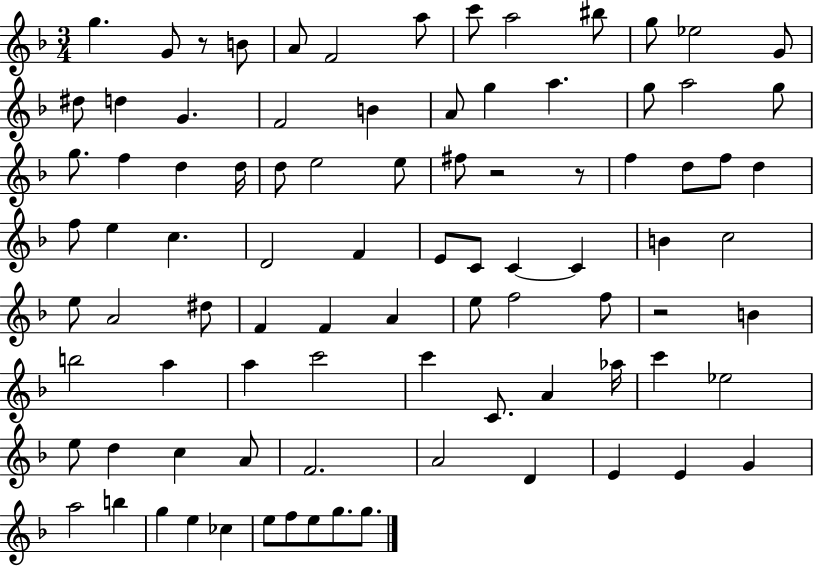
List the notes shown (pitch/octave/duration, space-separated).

G5/q. G4/e R/e B4/e A4/e F4/h A5/e C6/e A5/h B#5/e G5/e Eb5/h G4/e D#5/e D5/q G4/q. F4/h B4/q A4/e G5/q A5/q. G5/e A5/h G5/e G5/e. F5/q D5/q D5/s D5/e E5/h E5/e F#5/e R/h R/e F5/q D5/e F5/e D5/q F5/e E5/q C5/q. D4/h F4/q E4/e C4/e C4/q C4/q B4/q C5/h E5/e A4/h D#5/e F4/q F4/q A4/q E5/e F5/h F5/e R/h B4/q B5/h A5/q A5/q C6/h C6/q C4/e. A4/q Ab5/s C6/q Eb5/h E5/e D5/q C5/q A4/e F4/h. A4/h D4/q E4/q E4/q G4/q A5/h B5/q G5/q E5/q Cb5/q E5/e F5/e E5/e G5/e. G5/e.